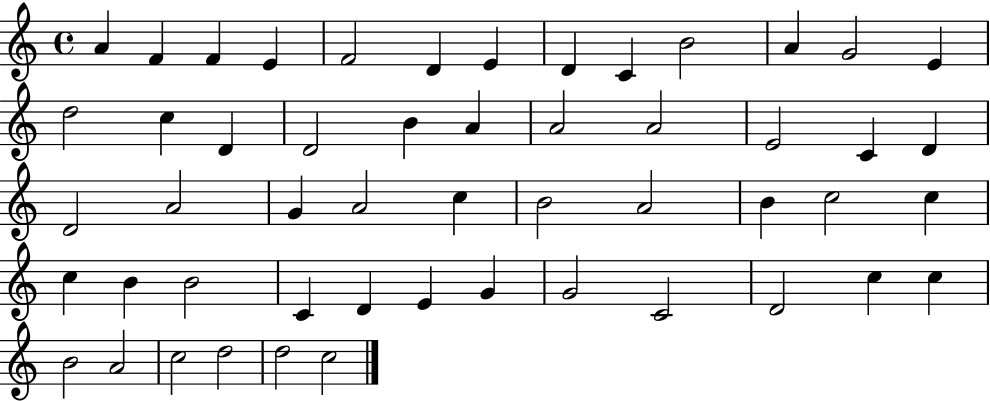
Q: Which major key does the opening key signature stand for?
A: C major